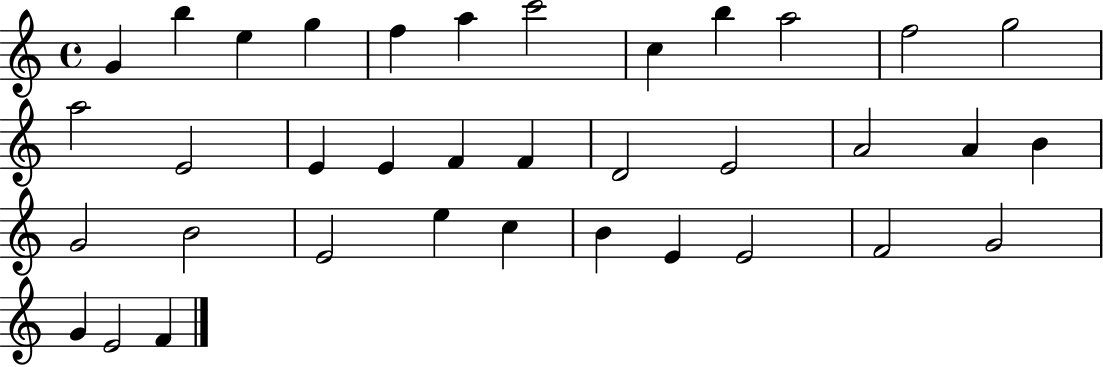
G4/q B5/q E5/q G5/q F5/q A5/q C6/h C5/q B5/q A5/h F5/h G5/h A5/h E4/h E4/q E4/q F4/q F4/q D4/h E4/h A4/h A4/q B4/q G4/h B4/h E4/h E5/q C5/q B4/q E4/q E4/h F4/h G4/h G4/q E4/h F4/q